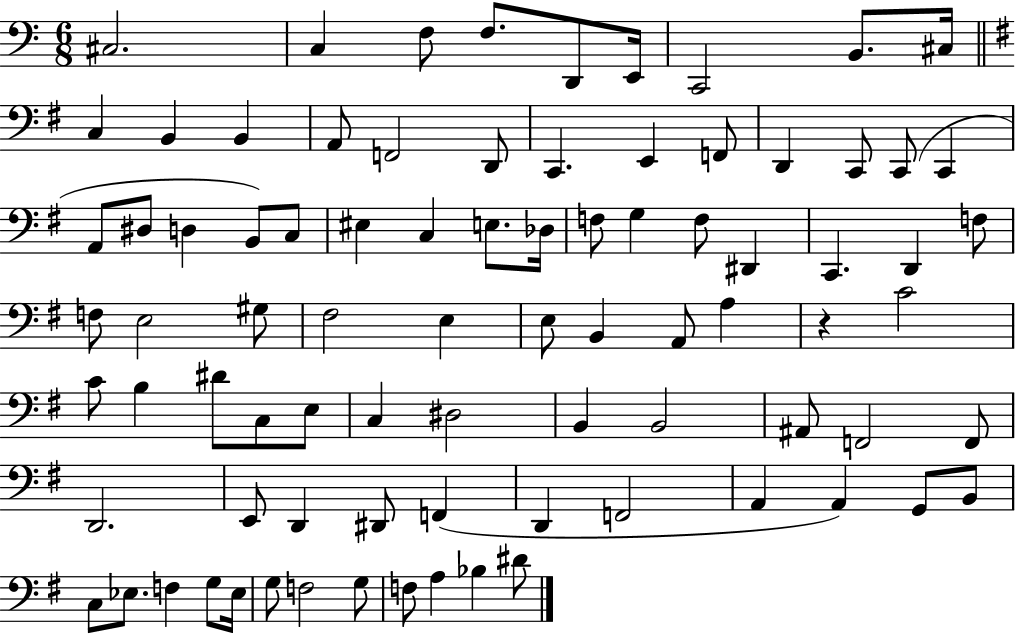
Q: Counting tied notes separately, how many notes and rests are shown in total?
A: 84